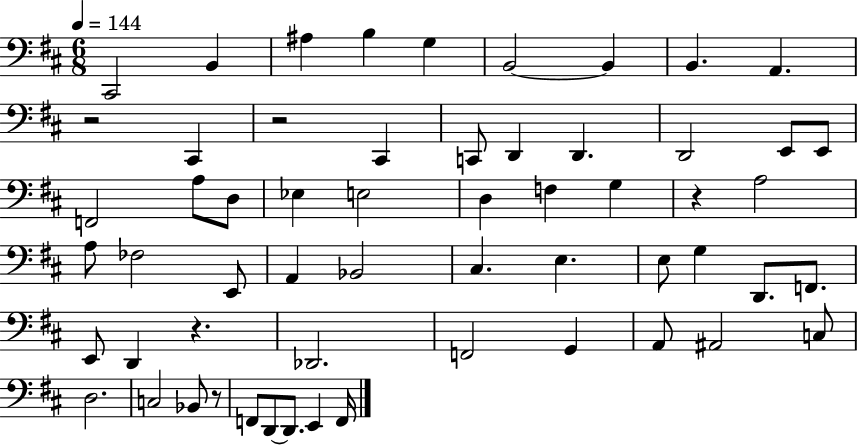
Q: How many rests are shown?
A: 5